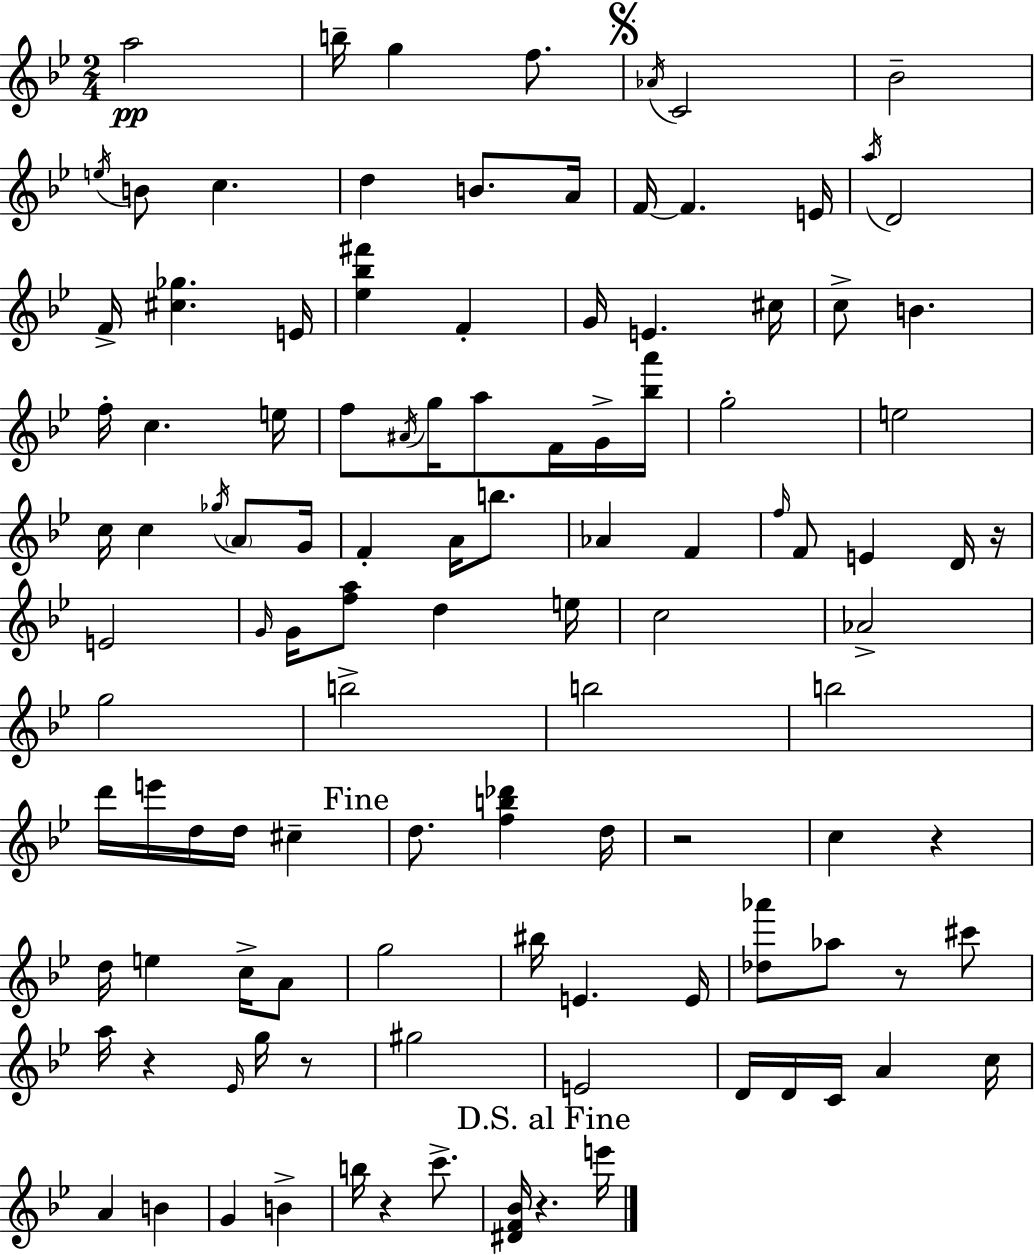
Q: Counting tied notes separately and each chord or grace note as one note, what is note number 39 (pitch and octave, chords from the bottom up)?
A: G5